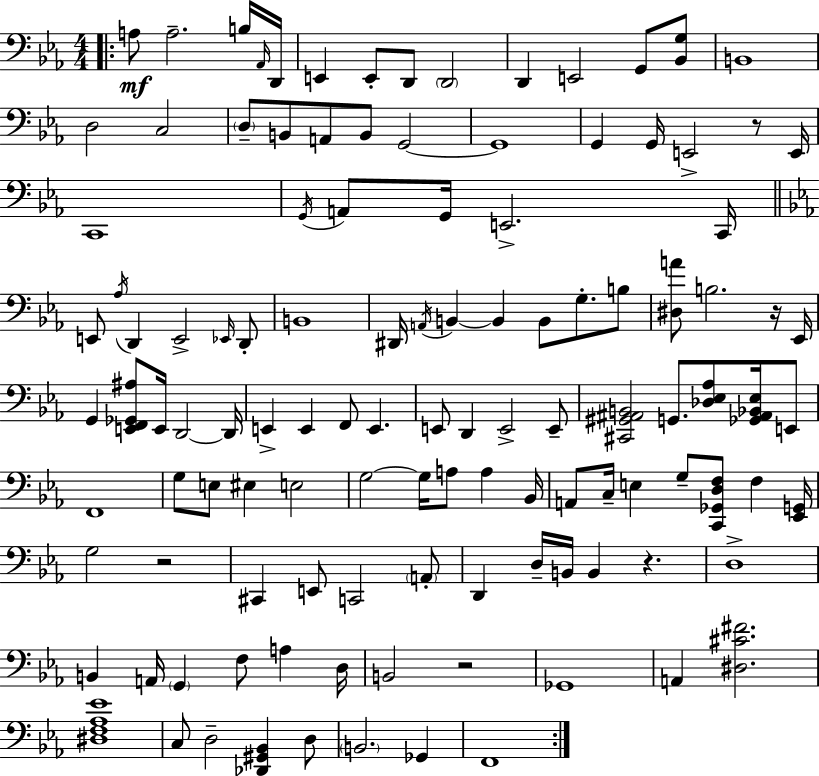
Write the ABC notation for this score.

X:1
T:
M:4/4
L:1/8
K:Eb clef=bass
|: !mf!=A, !tenuto!=A,6 =B,/2 {_A,,/2} D,,/2 | =E,,2 .=E,, D,, D,,4 | D,,2 =E,,4 G,, [B,,G,] | =B,,8 |
D,4 C,4 | !tenuto!D, =B,, =A,, =B,, G,,4- | G,,8 | G,,2 G,,/2 !accent!=E,,4 z =E,,/2 |
C,,8 | {/G,,/2} =A,, G,,/2 !accent!=E,,6 C,,/2 ||
K:Eb clef=bass
=E,, {/A,/2} D,,2 !accent!=E,,4 {_E,,/2} .D,, | =B,,8 | ^D,,/2 {/=A,,/2} =B,,2- =B,,2 =B,, .G,3/2 =B, | [^D,=A] =B,6 z/2 E,,/2 |
G,,2 [=E,,F,,_G,,^A,] =E,,/2 D,,4- D,,/2 | !accent!=E,,2 =E,,2 F,, =E,,3 | =E,, D,,2 !accent!=E,,4 !tenuto!=E,, | [^C,,^G,,^A,,=B,,]4 =G,,3/2 [_D,E,_A,] [_G,,^A,,_B,,E,]/2 =E,, |
F,,8 | G, =E, ^E,2 =E,4 | G,4- G,/2 =A, =A,2 B,,/2 | =A,, !tenuto!C,/2 =E,2 !tenuto!G, [C,,_G,,D,F,] F,2 [_E,,=G,,]/2 |
G,4 z4 | ^C,,2 =E,, =C,,4 .=A,, | D,,2 !tenuto!D,/2 =B,,/2 =B,,2 z3 | !accent!D,8 |
=B,,2 =A,,/2 G,,2 F, =A,2 D,/2 | =B,,4 z4 | _G,,8 | =A,,2 [^D,^C^F]6 |
[^D,F,A,E]8 | C, !tenuto!D,4 [_D,,^G,,B,,]2 =D, | =B,,6 _G,,2 | F,,8 :|